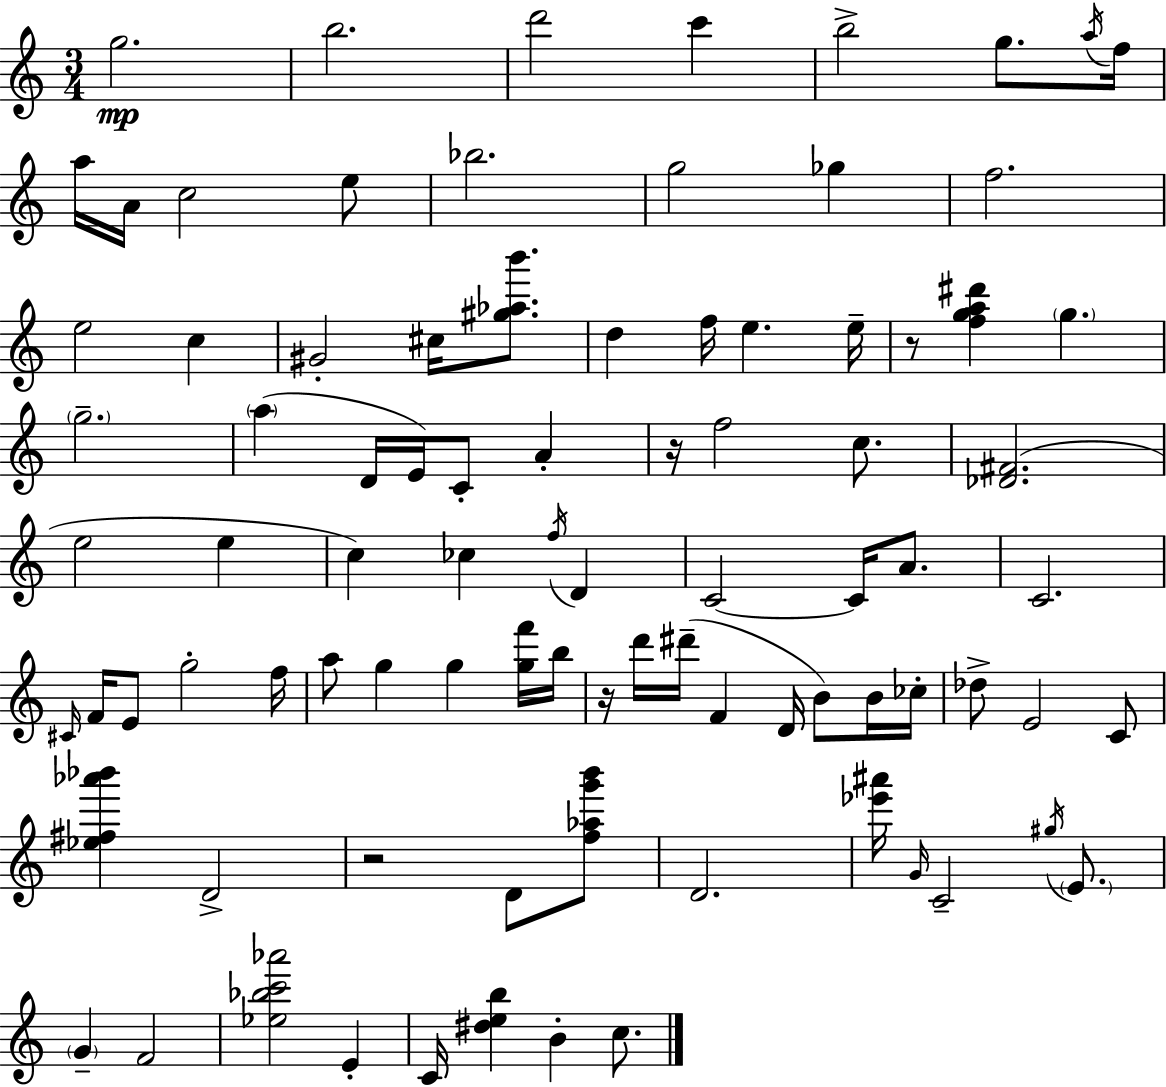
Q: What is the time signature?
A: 3/4